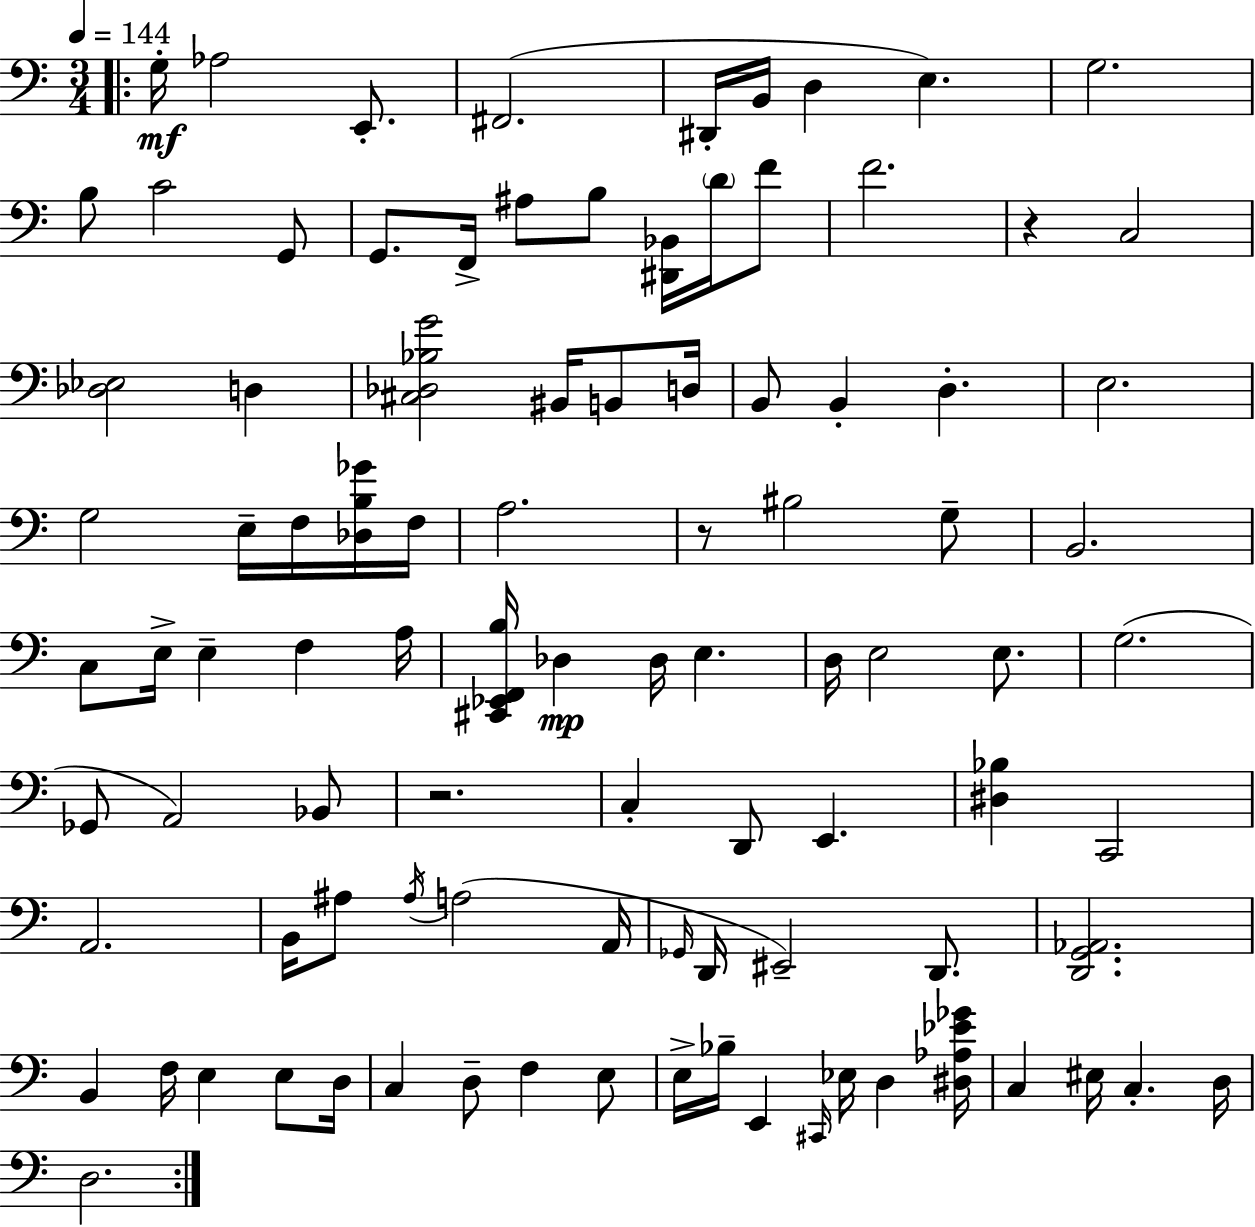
X:1
T:
M:3/4
L:1/8
Q:1/4=144
K:Am clef=bass
|: !mf!.G,/2 _A,4 .E,,3/2 | (^F,,6 | .^D,,/2 B,,/2 =D,2 E,3) | G,6 |
B, C4 G,, | G,,3/2 !accent!F,,/2 ^A, B, [^D,,_B,,]/2 =D/2 F | F6 | z2 C,4 |
[_D,_E,]4 =D,2 | [^C,_D,_B,G]4 ^B,,/2 =B,, =D,/2 | B,, .B,,2 .D,3 | E,6 |
G,4 !tenuto!E,/2 F,/2 [_D,B,_G]/2 F,/2 | A,6 | z ^B,4 !tenuto!G, | B,,6 |
C, !accent!E,/2 !tenuto!E,2 F,2 A,/2 | [^C,,_E,,F,,B,]/2 !mp!_D,2 _D,/2 =E,3 | D,/2 E,4 E,3/2 | (G,6 |
_G,, A,,4) _B,, | z6 | .C,2 D,, E,,3 | [^D,_B,]2 C,,4 |
A,,6 | B,,/2 ^A, {/^A,/2} (=A,4 =A,,/2 | {_G,,/2} D,,/2 !tenuto!^E,,4) D,,3/2 | [D,,G,,_A,,]6 |
B,,2 F,/2 E,2 E, D,/2 | C,2 !tenuto!D, F,2 E, | !accent!E,/2 !tenuto!_B,/2 E,,2 {^C,,/2} _E,/2 D,2 [^D,_A,_E_G]/2 | C,2 ^E,/2 .C,3 D,/2 |
D,6 :|